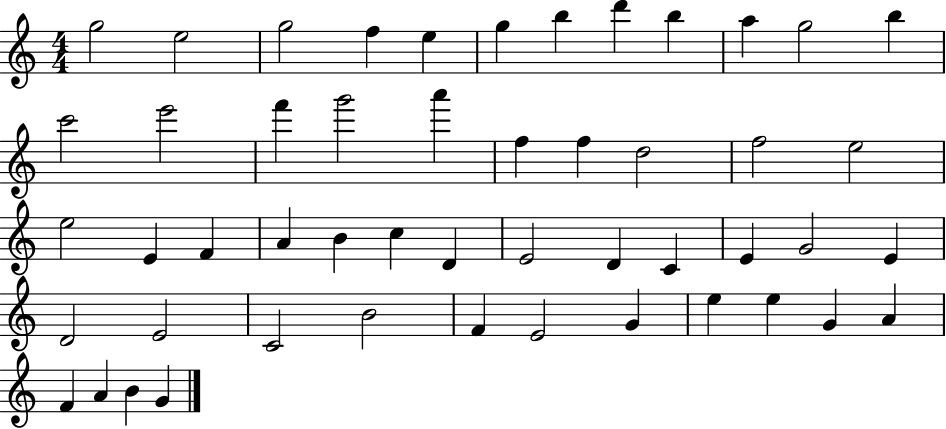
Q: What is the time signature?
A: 4/4